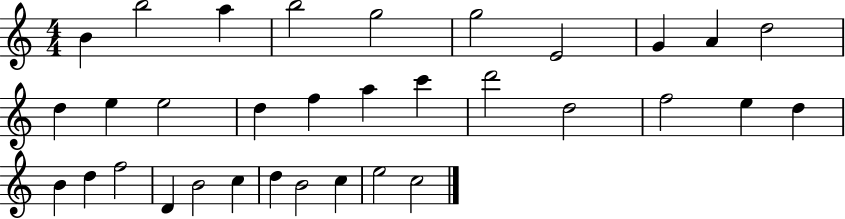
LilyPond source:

{
  \clef treble
  \numericTimeSignature
  \time 4/4
  \key c \major
  b'4 b''2 a''4 | b''2 g''2 | g''2 e'2 | g'4 a'4 d''2 | \break d''4 e''4 e''2 | d''4 f''4 a''4 c'''4 | d'''2 d''2 | f''2 e''4 d''4 | \break b'4 d''4 f''2 | d'4 b'2 c''4 | d''4 b'2 c''4 | e''2 c''2 | \break \bar "|."
}